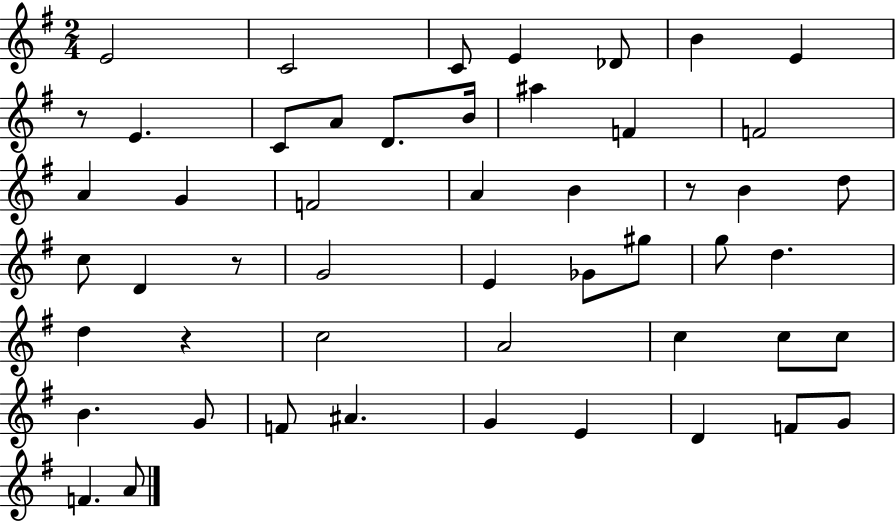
X:1
T:
M:2/4
L:1/8
K:G
E4 | C4 | C E2 _D | B2 E2 |
z E3 | C A D3/2 B/2 | ^a2 =F2 | =F4 |
A2 G2 | =F4 | A2 B2 | z B2 d |
c D2 z | G4 | E2 _G ^g | g d3 |
d2 z2 | c4 | A4 | c2 c c |
B3 G | =F ^A3 | G2 E2 | D2 =F G |
=F3 A |]